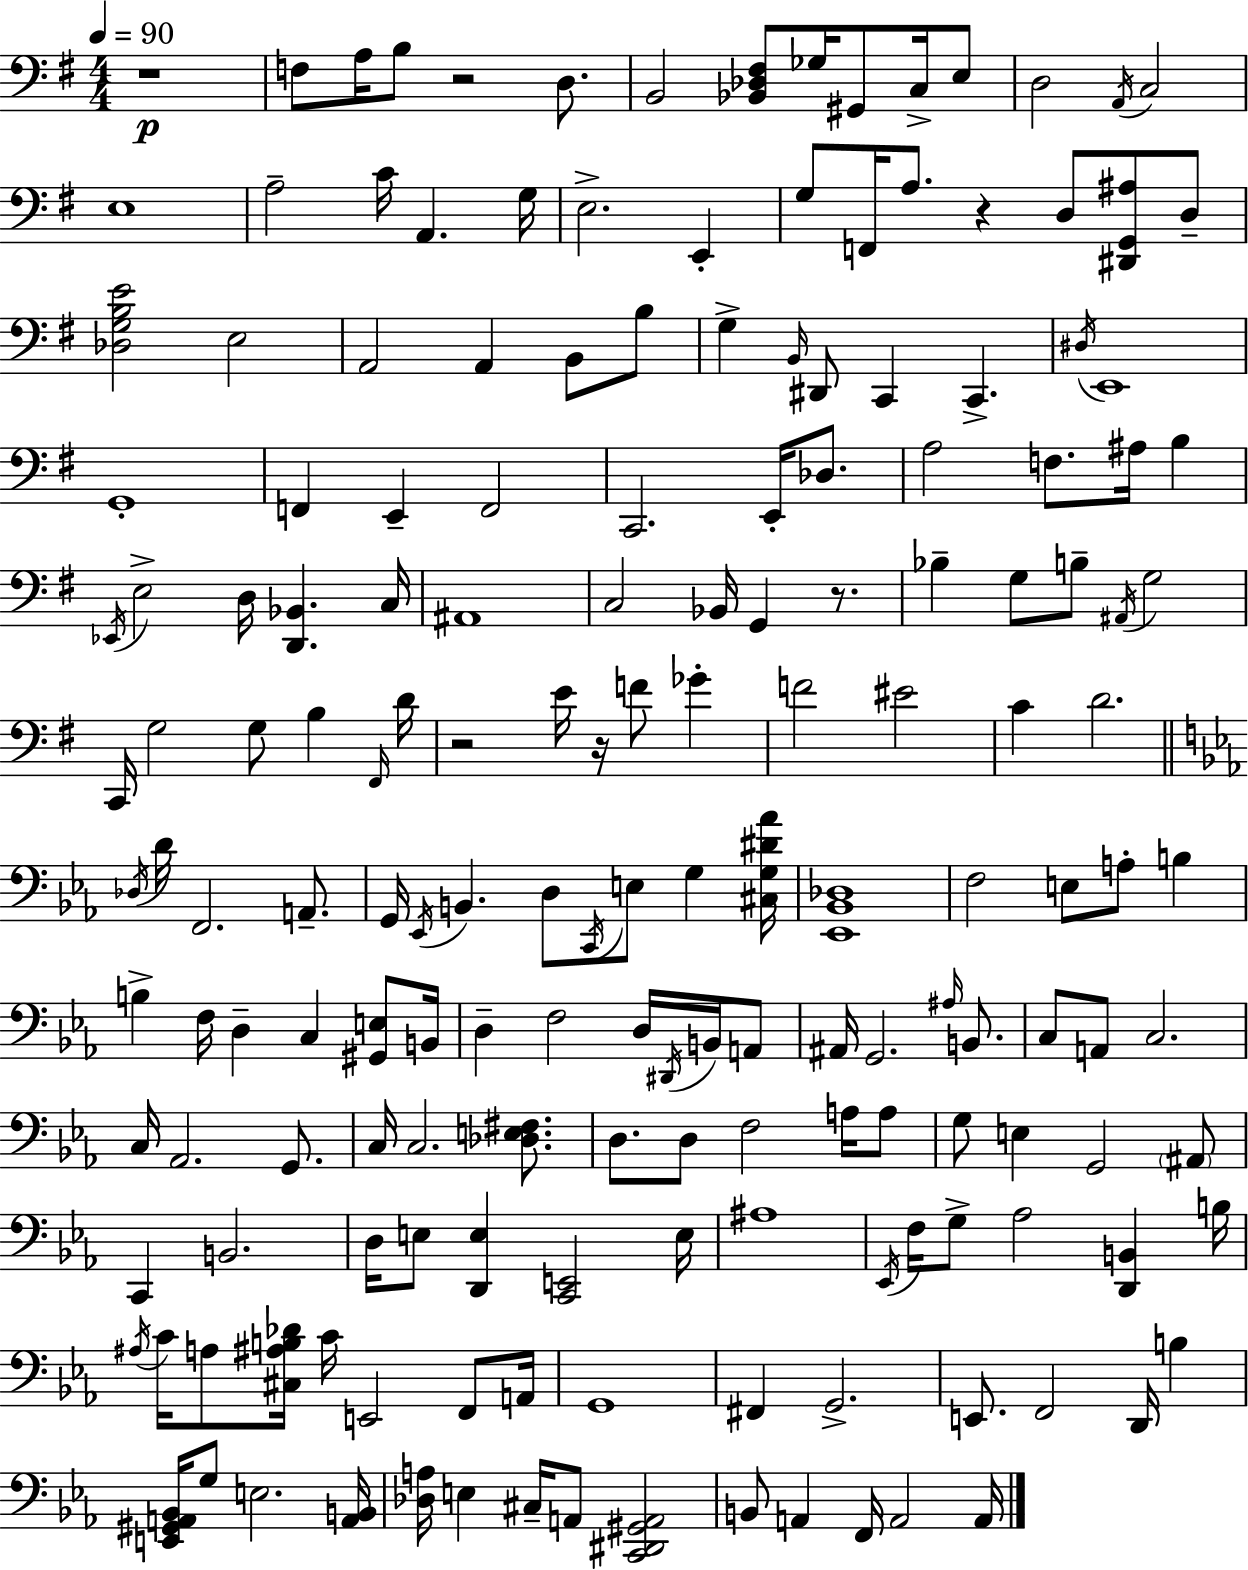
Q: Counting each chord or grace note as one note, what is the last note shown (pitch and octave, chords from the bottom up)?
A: A2